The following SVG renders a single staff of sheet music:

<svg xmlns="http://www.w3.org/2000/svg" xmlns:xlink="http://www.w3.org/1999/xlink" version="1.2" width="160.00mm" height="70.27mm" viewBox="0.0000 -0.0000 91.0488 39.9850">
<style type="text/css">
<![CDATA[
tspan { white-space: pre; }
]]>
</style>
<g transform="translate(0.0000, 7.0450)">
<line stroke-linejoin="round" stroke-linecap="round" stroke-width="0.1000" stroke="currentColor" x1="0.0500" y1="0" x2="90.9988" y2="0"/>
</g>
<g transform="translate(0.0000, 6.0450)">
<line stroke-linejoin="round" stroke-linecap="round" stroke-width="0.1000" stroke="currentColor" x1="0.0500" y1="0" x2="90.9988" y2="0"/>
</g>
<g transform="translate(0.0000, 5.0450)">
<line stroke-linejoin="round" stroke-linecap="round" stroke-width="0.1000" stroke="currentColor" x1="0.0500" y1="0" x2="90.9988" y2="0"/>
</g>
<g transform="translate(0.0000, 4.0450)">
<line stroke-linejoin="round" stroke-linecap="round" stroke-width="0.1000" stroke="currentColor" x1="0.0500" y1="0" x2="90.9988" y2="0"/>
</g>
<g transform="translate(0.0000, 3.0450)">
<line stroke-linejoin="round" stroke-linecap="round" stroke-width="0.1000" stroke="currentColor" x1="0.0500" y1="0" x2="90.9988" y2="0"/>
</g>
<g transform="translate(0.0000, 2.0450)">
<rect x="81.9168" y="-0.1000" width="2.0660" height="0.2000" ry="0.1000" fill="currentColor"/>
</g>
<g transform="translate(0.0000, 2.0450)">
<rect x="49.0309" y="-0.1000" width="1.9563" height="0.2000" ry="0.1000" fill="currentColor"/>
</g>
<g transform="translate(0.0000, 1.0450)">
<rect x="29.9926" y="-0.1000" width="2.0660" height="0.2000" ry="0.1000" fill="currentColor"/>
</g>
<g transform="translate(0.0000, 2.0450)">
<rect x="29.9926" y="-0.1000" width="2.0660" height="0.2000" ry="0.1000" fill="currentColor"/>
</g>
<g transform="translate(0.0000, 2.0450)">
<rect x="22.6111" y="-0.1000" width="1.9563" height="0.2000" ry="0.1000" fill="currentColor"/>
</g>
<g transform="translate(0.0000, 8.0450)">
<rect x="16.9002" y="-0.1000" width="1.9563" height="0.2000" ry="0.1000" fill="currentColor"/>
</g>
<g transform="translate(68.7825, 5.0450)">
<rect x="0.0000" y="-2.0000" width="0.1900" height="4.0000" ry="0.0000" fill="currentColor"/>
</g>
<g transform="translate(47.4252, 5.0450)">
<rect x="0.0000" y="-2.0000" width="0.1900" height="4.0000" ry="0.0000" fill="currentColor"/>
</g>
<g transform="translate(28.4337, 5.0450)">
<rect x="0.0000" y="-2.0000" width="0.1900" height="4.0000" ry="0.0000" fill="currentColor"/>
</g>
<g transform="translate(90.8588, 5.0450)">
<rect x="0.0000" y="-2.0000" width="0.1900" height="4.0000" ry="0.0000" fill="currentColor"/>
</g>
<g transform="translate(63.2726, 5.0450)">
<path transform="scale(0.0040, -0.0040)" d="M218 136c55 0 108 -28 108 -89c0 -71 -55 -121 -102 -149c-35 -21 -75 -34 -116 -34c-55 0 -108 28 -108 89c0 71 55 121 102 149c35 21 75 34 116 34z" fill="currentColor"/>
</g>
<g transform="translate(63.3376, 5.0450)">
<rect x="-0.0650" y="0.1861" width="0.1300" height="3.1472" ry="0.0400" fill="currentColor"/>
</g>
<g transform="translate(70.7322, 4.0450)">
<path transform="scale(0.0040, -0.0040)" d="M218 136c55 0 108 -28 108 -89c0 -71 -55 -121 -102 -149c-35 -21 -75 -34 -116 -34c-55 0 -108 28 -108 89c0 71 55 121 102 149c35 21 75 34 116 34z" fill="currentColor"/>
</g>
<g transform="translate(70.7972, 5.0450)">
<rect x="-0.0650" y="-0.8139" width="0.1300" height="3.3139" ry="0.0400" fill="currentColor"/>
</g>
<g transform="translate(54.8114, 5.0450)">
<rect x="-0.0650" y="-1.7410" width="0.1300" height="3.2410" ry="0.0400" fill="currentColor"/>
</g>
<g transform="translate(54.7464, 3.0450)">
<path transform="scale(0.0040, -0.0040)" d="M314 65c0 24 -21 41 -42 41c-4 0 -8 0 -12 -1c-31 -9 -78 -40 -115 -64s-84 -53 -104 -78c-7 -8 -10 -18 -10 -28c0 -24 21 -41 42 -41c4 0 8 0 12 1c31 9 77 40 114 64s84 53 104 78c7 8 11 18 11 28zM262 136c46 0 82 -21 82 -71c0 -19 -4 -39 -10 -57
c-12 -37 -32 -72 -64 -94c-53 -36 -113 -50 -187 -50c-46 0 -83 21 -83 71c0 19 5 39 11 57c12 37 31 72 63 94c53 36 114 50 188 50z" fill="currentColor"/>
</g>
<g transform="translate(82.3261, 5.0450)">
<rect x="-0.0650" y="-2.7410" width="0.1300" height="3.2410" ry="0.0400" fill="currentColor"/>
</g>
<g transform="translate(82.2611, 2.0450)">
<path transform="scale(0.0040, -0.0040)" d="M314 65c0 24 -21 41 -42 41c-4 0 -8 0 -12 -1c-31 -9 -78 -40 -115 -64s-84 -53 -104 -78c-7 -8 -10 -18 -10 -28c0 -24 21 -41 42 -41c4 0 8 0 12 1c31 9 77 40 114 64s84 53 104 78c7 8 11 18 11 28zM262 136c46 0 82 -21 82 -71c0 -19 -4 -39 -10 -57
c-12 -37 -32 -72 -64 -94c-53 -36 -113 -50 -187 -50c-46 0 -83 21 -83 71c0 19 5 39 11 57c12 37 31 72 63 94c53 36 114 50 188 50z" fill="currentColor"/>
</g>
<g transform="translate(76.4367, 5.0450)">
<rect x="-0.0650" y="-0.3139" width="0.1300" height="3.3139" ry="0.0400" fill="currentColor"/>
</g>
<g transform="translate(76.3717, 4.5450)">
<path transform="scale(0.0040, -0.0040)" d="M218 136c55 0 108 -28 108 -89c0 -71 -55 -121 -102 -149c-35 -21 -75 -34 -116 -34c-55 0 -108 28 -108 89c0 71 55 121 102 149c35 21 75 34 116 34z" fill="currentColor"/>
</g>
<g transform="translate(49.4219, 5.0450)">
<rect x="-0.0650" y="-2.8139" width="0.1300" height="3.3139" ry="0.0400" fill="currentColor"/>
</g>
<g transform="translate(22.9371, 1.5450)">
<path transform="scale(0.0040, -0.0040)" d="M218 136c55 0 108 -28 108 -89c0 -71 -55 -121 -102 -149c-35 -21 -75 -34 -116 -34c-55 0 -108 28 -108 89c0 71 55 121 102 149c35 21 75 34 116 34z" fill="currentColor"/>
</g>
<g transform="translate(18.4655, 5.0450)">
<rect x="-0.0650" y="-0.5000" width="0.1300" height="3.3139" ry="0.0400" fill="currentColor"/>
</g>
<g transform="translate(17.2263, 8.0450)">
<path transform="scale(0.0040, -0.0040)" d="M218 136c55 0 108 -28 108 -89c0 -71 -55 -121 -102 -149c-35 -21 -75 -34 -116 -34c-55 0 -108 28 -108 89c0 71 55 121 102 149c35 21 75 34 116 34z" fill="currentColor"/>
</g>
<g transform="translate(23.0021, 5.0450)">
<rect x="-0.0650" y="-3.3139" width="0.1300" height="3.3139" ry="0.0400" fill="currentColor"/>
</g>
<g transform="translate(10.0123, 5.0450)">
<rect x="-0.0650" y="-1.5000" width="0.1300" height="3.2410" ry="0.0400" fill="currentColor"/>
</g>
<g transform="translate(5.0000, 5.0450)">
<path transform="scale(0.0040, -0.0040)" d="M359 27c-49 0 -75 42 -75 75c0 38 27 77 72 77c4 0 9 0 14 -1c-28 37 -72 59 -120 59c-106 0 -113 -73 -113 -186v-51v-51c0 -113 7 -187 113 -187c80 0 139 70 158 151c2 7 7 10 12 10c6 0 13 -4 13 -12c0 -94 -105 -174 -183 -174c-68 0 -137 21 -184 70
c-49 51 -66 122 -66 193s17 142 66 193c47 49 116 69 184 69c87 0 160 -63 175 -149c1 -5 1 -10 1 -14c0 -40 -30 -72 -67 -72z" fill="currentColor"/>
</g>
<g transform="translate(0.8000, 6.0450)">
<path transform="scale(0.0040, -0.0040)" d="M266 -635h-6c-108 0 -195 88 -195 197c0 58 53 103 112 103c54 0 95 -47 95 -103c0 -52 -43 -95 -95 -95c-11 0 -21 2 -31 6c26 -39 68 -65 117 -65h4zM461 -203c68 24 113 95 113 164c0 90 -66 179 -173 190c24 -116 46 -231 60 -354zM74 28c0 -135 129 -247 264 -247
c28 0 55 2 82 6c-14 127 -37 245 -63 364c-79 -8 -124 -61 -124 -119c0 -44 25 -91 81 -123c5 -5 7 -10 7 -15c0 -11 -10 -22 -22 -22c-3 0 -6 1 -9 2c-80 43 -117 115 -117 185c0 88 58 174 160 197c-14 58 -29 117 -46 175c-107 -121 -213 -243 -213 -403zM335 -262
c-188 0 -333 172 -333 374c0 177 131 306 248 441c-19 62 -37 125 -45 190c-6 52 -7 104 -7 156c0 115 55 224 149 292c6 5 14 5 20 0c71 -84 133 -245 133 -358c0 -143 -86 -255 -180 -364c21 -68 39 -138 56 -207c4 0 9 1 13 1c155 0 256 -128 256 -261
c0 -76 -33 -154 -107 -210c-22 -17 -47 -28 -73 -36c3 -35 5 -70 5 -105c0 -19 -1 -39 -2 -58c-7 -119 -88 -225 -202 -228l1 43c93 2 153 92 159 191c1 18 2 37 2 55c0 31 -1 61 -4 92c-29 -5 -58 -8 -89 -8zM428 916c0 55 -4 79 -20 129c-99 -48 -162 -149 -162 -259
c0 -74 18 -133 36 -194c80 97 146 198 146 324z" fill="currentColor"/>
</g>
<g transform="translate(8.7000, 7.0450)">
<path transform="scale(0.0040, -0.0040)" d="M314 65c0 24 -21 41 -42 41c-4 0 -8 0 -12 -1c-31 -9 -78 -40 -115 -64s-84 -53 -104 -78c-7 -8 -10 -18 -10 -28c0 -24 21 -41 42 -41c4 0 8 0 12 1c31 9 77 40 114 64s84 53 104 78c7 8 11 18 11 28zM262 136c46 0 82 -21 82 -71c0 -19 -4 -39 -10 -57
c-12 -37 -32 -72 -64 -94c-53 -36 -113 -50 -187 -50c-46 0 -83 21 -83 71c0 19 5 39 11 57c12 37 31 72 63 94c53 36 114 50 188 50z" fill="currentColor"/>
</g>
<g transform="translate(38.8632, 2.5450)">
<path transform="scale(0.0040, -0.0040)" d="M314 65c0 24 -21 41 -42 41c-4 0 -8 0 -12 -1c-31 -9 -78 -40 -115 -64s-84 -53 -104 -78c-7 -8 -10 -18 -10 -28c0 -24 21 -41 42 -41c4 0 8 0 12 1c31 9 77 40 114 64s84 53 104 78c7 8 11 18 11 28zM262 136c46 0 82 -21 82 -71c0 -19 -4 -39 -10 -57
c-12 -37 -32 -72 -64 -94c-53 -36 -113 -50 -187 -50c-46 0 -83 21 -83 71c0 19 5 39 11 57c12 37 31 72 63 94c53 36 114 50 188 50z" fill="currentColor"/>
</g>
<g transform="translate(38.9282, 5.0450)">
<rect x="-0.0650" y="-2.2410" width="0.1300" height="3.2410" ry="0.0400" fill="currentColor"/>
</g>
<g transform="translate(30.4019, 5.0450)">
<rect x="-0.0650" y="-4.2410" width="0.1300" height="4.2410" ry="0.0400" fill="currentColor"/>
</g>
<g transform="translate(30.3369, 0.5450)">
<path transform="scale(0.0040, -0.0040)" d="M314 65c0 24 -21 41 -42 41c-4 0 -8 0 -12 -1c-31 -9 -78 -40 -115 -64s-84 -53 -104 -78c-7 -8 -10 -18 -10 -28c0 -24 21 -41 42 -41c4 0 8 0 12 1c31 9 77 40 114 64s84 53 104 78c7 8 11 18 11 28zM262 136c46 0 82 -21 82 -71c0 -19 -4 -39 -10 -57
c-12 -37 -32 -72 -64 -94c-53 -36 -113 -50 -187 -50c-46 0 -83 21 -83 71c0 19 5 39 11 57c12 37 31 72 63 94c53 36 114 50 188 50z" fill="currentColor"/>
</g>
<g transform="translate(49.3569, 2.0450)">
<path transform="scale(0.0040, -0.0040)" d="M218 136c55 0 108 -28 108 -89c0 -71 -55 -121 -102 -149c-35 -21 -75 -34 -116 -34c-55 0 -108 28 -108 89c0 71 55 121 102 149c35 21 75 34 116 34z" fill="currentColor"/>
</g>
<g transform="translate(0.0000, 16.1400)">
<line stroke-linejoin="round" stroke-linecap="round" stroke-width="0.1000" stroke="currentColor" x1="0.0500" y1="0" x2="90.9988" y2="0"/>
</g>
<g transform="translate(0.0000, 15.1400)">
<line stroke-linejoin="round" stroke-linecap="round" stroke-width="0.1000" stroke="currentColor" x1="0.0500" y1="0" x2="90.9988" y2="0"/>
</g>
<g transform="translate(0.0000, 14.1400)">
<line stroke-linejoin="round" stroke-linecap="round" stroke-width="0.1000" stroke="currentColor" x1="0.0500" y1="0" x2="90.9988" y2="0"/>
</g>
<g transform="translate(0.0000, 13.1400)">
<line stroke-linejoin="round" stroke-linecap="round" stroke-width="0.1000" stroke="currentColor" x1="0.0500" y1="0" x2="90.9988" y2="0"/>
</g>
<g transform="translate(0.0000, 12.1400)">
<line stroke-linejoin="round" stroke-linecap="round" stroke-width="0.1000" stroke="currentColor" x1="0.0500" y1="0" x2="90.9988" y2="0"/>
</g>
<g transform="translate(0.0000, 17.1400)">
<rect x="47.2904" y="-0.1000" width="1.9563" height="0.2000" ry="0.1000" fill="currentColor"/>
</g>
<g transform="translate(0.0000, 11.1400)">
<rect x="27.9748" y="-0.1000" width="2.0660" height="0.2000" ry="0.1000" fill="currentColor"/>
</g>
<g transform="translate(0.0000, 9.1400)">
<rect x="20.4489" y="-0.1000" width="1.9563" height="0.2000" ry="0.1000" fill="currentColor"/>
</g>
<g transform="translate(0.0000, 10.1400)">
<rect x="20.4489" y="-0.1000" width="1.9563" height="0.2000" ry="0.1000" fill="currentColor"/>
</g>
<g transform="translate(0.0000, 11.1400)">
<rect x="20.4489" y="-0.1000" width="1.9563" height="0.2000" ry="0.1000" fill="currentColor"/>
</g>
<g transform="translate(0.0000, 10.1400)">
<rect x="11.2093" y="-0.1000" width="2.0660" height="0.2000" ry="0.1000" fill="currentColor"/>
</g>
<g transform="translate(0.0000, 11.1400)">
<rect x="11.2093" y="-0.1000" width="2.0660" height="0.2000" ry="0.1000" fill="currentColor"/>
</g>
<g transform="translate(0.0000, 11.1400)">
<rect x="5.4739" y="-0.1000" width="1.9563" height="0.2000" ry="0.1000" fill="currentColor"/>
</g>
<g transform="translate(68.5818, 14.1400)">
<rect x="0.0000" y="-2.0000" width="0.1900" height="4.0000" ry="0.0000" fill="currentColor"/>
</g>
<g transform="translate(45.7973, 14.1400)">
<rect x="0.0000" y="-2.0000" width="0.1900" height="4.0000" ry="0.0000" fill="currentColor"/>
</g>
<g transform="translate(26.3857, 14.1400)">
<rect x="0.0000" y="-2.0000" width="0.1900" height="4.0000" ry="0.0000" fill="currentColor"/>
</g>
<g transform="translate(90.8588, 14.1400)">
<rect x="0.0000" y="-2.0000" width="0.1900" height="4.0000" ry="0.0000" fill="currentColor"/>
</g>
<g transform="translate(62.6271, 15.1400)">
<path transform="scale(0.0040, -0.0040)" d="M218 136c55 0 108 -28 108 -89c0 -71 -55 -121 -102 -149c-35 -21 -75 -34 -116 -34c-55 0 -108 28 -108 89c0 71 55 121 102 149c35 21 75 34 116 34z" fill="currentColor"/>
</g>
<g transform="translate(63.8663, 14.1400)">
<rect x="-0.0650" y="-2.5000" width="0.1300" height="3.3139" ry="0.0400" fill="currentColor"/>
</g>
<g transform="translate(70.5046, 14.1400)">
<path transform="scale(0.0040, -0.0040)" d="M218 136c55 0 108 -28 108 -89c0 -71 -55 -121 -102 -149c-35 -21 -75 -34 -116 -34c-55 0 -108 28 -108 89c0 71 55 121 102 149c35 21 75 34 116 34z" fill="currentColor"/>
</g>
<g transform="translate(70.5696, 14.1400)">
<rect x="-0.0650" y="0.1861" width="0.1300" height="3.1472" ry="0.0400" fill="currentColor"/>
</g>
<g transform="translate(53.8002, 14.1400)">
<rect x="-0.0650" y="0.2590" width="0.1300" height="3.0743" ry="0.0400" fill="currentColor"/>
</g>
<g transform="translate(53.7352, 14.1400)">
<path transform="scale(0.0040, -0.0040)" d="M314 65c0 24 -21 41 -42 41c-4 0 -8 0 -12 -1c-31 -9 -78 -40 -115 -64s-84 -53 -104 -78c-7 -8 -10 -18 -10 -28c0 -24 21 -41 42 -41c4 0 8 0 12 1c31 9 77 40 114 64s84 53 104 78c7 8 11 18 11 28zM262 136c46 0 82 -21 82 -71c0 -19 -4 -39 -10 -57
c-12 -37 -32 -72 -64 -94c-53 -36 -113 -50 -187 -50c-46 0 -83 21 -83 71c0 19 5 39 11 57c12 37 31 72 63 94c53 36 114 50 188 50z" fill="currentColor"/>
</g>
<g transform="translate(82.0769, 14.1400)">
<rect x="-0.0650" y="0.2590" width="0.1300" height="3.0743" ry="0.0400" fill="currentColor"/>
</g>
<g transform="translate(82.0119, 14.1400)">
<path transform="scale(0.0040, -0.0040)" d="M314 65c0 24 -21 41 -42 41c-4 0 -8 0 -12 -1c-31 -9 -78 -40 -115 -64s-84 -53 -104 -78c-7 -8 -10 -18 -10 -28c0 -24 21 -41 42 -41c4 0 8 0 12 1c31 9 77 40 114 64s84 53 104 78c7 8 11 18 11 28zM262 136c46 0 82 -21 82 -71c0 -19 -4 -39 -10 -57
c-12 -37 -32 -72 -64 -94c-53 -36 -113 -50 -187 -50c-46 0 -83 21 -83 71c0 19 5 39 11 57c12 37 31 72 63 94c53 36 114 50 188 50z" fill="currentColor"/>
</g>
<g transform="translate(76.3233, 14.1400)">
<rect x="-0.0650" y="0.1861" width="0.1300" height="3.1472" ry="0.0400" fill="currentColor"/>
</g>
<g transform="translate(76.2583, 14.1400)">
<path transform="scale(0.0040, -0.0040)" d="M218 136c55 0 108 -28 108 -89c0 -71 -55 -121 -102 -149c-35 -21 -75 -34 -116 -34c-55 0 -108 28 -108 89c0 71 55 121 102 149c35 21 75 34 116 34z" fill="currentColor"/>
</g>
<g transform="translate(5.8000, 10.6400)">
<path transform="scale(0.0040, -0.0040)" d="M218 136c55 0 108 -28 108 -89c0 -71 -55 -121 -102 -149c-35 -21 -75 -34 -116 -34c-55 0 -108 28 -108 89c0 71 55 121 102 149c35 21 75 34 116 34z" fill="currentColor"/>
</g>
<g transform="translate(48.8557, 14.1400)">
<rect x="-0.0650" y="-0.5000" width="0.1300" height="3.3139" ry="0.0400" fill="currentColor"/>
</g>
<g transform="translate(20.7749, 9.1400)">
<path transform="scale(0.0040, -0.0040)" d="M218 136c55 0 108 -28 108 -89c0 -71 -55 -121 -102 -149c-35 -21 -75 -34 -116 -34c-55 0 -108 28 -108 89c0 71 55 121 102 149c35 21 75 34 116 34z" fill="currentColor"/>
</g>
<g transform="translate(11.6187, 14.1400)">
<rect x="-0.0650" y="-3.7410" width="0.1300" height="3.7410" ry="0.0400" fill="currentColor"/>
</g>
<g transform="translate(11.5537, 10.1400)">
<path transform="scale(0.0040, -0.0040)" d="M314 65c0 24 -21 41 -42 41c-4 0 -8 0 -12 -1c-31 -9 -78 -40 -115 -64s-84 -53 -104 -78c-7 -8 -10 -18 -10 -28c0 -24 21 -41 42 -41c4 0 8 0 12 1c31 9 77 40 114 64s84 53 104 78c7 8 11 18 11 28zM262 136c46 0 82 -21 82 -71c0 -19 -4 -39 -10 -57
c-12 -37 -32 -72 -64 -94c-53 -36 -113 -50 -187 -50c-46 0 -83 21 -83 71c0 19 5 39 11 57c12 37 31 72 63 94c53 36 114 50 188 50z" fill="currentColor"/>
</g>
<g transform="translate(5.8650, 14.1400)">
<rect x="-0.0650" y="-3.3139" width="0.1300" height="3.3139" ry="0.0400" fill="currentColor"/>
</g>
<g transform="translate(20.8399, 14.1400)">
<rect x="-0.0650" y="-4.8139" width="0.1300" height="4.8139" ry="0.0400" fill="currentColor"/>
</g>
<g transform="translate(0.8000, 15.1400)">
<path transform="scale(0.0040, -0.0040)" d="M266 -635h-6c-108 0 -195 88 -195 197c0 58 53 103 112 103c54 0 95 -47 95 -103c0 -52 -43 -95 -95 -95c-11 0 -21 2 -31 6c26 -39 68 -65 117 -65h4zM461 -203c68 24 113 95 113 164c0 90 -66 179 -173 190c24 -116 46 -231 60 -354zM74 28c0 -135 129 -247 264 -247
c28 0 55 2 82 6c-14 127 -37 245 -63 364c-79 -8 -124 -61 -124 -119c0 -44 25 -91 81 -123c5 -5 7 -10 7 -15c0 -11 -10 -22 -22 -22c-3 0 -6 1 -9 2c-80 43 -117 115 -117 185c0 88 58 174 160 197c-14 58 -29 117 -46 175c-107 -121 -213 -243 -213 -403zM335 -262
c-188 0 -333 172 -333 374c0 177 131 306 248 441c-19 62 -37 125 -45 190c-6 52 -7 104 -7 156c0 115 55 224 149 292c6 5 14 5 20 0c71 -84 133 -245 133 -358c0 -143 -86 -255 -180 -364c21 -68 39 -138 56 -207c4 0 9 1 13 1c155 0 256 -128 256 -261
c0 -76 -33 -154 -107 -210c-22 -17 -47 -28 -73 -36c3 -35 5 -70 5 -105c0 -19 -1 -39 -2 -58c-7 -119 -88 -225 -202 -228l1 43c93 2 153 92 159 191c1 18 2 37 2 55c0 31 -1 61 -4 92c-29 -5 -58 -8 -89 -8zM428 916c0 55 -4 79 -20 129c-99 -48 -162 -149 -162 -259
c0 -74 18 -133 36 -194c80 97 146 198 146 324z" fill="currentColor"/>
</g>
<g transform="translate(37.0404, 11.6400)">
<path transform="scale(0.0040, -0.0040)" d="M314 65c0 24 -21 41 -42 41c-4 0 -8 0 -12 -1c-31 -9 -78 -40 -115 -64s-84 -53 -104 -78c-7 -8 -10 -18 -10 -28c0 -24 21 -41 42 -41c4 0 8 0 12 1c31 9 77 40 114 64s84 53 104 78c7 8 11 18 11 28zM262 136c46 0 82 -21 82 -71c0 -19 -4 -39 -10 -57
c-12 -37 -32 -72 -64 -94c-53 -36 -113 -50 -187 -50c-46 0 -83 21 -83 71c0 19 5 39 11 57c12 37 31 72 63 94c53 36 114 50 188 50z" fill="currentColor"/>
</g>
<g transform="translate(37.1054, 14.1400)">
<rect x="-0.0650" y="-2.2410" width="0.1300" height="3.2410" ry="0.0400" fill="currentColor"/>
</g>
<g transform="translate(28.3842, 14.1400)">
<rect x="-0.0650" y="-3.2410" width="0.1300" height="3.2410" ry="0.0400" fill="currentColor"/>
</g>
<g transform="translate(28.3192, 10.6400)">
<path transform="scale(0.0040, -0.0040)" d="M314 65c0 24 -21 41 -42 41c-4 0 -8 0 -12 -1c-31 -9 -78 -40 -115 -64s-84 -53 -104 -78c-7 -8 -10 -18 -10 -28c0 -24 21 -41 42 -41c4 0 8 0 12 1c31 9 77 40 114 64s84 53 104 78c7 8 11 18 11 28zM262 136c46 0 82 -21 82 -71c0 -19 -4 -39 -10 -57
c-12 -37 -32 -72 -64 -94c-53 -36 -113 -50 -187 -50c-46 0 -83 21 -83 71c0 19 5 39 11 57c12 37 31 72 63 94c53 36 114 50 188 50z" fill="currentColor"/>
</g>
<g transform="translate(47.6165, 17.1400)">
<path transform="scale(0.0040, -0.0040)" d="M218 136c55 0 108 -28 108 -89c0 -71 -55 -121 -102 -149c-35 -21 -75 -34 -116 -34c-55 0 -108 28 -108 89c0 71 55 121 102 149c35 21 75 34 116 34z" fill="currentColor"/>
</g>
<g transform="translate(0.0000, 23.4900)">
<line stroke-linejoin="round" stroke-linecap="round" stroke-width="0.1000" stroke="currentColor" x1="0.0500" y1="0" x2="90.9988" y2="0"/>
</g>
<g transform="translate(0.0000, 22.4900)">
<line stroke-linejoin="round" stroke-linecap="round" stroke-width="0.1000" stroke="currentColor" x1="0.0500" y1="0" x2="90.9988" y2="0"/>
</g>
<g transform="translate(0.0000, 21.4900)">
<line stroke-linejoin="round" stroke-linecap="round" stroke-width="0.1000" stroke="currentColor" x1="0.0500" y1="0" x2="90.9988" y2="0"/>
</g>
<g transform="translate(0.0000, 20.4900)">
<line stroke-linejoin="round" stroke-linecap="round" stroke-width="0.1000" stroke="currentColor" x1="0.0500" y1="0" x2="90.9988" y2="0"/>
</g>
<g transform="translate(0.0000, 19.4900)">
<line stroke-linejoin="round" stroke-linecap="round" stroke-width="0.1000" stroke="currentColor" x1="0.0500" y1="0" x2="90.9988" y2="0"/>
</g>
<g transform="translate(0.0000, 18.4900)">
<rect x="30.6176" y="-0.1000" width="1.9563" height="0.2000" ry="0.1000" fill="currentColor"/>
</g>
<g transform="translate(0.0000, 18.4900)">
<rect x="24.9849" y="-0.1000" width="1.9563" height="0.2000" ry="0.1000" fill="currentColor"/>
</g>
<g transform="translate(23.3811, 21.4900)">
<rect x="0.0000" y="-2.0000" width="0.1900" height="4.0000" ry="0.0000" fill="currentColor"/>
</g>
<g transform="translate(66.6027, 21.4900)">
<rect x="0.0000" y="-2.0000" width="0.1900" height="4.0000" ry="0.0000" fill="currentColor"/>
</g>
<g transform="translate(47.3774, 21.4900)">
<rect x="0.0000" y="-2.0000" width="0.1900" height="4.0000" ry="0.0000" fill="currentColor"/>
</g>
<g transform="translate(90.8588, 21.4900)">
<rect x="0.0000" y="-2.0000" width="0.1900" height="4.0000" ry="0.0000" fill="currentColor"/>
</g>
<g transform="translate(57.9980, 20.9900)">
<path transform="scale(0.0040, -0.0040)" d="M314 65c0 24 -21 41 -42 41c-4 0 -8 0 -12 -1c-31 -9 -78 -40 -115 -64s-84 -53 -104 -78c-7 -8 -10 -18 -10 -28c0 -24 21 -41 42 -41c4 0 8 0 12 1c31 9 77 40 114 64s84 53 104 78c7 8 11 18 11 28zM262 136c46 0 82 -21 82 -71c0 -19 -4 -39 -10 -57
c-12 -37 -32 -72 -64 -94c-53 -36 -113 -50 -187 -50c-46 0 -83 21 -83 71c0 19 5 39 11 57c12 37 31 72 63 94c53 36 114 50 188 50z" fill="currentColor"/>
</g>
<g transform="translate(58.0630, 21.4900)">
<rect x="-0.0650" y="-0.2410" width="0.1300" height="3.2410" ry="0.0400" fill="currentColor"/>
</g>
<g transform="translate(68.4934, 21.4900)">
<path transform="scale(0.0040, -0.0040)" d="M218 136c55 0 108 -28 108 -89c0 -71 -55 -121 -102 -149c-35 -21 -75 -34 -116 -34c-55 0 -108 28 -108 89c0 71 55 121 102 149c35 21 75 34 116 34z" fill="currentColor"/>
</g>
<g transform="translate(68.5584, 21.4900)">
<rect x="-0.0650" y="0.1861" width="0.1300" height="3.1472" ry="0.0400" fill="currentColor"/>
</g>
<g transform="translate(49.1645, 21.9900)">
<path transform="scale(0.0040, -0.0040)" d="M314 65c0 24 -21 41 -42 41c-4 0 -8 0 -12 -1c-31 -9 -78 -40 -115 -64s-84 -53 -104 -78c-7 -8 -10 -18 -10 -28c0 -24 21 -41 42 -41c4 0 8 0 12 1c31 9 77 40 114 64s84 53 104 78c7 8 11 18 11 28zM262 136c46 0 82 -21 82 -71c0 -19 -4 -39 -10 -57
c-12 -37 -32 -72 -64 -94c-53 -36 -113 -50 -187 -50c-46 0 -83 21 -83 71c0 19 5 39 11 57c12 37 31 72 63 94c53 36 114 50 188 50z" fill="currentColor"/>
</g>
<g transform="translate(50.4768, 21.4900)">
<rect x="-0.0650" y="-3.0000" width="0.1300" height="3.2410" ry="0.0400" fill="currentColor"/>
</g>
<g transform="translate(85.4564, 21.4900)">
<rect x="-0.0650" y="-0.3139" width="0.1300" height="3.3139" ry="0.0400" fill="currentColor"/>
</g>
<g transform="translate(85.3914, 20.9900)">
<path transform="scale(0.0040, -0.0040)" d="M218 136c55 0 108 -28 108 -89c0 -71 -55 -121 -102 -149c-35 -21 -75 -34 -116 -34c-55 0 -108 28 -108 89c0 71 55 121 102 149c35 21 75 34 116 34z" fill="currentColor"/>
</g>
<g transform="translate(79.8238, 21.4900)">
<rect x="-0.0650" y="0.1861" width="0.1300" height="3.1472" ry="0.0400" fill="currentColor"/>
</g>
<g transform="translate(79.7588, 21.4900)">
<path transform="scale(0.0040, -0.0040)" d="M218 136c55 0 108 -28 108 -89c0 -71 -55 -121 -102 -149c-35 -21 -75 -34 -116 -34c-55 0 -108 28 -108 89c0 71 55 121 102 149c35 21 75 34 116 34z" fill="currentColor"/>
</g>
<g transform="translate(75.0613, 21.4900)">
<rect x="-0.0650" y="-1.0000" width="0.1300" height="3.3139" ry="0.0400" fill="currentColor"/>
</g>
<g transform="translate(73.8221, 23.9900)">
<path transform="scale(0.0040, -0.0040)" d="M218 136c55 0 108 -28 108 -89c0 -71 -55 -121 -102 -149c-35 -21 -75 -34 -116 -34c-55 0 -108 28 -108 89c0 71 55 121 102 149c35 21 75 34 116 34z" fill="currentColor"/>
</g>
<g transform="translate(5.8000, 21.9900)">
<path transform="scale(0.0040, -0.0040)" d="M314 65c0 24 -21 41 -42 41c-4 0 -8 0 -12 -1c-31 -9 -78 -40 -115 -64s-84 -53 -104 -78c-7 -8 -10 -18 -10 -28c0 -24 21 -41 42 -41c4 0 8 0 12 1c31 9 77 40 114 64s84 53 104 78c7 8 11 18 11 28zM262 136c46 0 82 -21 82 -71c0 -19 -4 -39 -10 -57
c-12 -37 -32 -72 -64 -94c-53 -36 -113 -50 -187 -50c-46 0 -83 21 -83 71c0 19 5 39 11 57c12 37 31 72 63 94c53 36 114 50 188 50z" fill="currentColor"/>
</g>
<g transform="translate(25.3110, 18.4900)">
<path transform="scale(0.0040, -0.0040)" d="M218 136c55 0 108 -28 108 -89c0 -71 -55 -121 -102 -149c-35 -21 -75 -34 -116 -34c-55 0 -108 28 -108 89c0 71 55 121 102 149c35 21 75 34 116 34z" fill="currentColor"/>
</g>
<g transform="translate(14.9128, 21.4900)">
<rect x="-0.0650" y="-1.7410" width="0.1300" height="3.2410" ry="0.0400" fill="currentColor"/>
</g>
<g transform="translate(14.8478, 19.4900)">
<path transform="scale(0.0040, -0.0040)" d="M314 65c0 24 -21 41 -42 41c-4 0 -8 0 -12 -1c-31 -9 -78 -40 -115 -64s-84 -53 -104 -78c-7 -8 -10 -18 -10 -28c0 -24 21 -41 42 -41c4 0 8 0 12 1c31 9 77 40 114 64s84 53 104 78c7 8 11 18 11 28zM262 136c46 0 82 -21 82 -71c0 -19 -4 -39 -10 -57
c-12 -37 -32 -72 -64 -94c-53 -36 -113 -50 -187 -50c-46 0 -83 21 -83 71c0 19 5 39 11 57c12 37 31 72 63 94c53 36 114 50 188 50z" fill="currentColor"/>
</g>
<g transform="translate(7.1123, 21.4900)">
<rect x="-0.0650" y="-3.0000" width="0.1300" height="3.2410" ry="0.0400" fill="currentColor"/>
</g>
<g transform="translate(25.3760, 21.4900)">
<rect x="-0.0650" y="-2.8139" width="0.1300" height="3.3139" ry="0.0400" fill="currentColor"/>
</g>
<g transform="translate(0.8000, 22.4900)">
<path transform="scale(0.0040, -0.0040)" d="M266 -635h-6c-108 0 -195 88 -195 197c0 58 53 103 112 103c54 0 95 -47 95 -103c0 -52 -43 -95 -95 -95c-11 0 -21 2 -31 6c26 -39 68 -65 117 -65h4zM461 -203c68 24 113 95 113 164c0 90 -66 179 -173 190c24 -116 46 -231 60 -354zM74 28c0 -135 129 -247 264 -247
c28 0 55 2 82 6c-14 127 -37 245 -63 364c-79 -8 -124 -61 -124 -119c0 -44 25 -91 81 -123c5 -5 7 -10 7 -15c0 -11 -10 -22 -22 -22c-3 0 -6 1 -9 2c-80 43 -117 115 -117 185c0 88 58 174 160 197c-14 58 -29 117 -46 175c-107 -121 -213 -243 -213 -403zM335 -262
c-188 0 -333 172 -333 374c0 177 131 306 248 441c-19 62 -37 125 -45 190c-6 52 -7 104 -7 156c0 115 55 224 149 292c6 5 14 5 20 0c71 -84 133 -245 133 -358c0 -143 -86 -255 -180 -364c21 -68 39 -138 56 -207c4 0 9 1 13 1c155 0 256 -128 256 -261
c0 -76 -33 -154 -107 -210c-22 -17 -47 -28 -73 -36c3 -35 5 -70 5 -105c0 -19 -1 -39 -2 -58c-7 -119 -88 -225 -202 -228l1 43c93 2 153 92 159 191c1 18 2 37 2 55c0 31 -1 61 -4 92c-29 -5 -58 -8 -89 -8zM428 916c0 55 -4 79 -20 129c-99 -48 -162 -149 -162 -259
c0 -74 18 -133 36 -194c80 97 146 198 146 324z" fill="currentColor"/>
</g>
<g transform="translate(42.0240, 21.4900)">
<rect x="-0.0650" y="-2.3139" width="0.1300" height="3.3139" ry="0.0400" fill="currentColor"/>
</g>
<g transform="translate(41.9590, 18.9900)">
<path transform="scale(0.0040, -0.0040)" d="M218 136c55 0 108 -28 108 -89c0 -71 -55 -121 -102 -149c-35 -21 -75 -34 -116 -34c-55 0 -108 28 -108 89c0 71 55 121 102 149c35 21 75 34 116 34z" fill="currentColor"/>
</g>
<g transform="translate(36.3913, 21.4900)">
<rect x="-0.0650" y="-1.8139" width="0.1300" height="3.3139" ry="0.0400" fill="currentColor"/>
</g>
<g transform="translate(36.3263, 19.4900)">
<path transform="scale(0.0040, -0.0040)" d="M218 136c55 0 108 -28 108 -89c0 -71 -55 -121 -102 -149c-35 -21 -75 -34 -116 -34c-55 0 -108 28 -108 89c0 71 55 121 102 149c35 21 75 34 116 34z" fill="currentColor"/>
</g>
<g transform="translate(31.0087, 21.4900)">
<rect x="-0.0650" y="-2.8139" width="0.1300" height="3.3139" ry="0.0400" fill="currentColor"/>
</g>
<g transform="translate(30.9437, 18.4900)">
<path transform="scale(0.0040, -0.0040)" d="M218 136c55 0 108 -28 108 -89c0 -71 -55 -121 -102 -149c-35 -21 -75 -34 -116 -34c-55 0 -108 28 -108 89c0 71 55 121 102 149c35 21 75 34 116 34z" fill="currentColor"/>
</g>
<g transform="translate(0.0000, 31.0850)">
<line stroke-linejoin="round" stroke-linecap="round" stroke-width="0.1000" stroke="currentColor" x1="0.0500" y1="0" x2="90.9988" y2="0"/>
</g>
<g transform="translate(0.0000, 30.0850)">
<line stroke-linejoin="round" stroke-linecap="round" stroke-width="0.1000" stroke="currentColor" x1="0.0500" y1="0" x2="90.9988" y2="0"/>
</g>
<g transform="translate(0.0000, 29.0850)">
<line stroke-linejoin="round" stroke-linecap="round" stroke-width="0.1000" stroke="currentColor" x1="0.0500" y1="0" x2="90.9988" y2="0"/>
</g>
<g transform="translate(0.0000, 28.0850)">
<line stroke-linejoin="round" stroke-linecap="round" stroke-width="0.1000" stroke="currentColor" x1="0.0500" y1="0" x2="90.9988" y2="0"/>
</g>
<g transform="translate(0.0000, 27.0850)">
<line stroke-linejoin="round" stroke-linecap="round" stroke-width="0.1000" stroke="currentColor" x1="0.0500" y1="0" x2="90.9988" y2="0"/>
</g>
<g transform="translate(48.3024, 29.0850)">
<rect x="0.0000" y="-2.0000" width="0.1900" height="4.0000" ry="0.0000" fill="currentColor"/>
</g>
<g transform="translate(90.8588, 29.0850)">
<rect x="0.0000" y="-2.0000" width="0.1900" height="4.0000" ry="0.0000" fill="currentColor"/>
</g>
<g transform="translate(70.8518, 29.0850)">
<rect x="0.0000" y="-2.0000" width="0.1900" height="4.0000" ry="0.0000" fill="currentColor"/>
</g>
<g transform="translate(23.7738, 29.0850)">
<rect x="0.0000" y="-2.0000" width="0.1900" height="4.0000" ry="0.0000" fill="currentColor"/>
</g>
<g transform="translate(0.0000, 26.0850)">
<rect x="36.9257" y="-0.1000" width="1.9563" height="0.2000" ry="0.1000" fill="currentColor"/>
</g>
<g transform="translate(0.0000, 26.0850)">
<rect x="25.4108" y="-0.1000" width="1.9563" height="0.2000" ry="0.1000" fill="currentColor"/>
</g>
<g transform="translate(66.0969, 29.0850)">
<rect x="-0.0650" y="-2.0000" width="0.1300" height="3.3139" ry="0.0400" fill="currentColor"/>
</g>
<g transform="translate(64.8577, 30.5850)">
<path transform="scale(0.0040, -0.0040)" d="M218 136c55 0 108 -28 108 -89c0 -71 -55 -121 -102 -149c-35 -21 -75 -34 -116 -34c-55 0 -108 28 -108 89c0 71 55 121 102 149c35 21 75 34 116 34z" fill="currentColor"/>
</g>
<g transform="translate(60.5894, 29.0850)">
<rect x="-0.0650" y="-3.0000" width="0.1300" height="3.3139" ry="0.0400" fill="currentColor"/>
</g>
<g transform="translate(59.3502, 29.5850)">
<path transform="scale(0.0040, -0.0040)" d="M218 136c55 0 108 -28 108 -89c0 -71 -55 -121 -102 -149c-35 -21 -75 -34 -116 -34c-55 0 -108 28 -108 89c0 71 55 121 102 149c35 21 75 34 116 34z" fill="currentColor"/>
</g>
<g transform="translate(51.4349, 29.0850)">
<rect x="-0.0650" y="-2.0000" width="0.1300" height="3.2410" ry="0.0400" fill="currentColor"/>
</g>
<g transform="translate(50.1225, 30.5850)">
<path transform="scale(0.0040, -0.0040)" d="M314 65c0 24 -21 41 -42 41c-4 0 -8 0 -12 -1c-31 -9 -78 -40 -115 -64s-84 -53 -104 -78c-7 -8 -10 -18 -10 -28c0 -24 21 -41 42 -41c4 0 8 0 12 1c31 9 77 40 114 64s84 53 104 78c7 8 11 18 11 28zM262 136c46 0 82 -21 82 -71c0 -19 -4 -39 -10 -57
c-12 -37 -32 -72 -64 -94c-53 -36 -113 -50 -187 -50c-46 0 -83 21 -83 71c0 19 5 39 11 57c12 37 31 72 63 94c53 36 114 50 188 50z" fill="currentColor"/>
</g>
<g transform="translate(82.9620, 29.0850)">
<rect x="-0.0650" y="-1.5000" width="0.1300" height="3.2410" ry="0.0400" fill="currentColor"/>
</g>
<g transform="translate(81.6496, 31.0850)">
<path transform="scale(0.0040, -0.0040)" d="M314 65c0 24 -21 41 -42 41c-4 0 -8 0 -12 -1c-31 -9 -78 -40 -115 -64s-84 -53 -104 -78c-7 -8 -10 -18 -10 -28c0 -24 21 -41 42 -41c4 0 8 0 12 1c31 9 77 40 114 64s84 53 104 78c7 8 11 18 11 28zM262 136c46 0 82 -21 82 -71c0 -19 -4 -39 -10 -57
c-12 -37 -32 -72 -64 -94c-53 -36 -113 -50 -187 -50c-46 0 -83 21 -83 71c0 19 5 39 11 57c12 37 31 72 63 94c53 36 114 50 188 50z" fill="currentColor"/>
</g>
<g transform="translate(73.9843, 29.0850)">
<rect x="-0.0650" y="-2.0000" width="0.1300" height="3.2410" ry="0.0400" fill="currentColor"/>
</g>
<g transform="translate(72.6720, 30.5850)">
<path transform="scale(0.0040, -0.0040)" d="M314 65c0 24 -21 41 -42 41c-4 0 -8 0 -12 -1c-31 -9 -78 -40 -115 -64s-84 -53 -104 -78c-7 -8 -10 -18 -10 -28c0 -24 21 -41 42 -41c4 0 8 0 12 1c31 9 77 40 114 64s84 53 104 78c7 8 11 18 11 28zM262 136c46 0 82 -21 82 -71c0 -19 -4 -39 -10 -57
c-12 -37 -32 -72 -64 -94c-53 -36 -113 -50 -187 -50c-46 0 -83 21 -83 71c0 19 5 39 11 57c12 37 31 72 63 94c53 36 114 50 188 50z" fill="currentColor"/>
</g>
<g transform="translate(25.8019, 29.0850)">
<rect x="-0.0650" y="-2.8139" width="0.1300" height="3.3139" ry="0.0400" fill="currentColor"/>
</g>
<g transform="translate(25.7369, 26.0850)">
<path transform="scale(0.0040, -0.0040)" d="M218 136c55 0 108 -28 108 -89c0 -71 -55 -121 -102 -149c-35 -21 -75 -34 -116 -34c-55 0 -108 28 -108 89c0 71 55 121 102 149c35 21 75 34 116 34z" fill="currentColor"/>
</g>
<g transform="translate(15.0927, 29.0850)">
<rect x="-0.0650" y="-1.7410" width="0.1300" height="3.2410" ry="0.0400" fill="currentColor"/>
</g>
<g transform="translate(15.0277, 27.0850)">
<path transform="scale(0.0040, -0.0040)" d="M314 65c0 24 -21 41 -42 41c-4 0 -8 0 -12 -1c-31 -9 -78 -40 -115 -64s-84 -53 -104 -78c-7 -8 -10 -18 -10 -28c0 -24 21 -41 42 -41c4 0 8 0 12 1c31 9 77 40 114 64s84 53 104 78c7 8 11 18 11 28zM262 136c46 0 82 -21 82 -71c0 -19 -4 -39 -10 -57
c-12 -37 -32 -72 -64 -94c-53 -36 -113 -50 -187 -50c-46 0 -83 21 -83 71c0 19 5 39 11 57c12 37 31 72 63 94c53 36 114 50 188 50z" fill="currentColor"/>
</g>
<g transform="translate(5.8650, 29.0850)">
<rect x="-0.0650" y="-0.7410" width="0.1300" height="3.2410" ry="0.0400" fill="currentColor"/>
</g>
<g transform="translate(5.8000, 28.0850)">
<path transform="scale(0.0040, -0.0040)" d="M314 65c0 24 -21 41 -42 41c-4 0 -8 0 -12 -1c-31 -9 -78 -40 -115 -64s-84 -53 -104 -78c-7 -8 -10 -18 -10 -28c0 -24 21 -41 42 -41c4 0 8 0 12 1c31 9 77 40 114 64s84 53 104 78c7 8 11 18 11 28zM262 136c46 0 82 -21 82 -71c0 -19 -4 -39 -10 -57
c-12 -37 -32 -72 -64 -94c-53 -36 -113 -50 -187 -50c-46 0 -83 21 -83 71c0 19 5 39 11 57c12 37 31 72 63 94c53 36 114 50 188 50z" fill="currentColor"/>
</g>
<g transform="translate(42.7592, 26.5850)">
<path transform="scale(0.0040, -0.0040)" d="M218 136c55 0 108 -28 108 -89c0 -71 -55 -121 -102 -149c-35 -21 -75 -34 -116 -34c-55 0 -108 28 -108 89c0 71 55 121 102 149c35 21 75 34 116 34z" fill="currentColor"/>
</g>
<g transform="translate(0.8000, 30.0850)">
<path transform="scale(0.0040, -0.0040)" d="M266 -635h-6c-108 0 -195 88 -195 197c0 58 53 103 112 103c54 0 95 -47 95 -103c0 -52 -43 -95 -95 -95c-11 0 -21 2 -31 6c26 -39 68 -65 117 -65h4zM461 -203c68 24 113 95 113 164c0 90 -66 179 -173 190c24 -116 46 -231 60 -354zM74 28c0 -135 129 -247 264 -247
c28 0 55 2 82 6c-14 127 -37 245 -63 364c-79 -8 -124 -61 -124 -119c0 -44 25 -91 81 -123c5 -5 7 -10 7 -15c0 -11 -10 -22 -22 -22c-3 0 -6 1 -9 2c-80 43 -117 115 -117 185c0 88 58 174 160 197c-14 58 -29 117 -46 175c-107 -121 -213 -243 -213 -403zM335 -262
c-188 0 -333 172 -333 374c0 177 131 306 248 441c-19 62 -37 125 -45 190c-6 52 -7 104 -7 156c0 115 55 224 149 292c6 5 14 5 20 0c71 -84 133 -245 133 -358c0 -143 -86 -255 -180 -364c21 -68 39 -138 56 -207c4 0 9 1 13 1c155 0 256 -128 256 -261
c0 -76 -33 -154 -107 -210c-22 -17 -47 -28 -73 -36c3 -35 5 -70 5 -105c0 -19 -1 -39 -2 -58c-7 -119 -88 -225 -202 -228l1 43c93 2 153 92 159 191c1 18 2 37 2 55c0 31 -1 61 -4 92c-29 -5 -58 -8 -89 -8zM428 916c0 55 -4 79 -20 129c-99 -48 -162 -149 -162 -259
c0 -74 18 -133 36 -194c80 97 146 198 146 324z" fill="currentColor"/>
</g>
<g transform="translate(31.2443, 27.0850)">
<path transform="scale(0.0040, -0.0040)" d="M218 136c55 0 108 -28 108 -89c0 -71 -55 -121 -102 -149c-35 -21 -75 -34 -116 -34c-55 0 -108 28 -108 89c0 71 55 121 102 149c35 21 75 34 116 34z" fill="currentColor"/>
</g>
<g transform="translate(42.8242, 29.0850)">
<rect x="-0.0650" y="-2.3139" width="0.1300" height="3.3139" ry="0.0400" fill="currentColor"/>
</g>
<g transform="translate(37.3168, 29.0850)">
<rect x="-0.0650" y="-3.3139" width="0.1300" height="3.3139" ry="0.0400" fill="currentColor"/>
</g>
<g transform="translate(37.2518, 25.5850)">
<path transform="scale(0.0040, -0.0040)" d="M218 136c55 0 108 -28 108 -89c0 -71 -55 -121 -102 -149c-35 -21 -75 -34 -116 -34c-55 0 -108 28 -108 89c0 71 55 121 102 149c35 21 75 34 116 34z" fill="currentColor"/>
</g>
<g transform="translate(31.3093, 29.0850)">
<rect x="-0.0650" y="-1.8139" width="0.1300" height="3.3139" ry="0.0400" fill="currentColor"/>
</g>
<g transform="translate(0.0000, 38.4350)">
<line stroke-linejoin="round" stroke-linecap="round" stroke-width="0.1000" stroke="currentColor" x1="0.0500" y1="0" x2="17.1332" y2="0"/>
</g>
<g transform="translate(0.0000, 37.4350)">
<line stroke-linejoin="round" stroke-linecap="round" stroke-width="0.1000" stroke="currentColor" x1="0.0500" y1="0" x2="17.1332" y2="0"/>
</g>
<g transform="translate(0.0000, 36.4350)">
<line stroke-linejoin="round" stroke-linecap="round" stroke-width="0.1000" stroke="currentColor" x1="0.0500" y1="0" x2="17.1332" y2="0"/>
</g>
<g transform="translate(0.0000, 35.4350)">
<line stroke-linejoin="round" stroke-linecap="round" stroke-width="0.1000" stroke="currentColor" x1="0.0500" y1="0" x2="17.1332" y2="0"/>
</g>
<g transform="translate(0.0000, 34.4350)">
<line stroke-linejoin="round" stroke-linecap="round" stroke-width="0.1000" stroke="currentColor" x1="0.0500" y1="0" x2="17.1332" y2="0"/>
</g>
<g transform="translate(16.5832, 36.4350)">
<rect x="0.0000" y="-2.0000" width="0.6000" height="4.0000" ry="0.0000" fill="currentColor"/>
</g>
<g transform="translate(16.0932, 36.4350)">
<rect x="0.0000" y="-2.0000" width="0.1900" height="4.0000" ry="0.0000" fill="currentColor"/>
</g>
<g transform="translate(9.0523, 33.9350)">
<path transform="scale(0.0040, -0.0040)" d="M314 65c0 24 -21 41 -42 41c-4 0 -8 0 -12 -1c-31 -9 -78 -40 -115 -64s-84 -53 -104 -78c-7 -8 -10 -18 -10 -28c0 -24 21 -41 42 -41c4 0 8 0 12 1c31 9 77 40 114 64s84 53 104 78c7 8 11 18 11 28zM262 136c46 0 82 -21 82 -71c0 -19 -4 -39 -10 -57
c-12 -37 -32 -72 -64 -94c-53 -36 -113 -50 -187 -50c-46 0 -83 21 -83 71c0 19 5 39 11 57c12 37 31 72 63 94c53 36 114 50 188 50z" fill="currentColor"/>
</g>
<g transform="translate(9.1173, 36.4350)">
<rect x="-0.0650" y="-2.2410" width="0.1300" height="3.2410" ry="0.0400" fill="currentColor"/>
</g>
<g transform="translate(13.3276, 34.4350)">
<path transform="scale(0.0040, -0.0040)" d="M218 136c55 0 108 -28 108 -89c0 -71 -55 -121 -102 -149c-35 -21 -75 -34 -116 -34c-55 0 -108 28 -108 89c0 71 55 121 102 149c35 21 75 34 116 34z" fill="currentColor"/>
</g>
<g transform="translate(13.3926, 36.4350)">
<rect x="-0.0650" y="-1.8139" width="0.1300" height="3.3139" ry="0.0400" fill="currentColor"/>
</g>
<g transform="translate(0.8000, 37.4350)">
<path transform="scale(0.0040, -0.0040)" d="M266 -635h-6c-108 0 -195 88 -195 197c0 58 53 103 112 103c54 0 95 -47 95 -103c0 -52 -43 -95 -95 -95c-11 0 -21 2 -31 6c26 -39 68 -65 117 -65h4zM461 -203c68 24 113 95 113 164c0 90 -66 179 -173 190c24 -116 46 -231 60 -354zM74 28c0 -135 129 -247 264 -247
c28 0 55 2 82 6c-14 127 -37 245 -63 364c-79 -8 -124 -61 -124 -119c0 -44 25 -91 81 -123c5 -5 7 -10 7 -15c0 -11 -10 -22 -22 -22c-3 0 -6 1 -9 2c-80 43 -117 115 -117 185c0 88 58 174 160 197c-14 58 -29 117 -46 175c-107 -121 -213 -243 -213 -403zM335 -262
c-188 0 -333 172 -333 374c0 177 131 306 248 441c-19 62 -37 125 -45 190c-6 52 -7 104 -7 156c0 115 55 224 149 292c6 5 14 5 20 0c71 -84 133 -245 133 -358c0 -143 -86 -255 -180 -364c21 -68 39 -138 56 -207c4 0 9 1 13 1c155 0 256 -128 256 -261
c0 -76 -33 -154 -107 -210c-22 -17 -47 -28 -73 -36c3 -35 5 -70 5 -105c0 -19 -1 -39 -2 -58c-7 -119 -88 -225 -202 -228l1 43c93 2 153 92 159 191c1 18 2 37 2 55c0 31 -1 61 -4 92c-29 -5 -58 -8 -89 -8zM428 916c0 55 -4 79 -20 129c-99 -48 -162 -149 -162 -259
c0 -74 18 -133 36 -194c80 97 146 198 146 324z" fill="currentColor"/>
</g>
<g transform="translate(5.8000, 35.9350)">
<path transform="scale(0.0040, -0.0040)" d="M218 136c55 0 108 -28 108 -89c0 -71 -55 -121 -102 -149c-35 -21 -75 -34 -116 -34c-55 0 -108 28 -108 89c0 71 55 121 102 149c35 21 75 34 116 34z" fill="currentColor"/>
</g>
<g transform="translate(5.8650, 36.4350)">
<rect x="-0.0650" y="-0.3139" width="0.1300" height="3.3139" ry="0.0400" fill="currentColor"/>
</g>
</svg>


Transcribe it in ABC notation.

X:1
T:
M:C
L:1/8
K:C
E4 C2 b2 | d'4 g4 | a2 f4 B2 | d2 c2 a4 |
b2 c'4 e'2 | b4 g4 | C2 B4 G2 | B2 B2 B4 |
A4 f4 | a2 a2 f2 g2 | A4 c4 | B2 D2 B2 c2 |
d4 f4 | a2 f2 b2 g2 | F4 A2 F2 | F4 E4 |
c2 g4 f2 |]